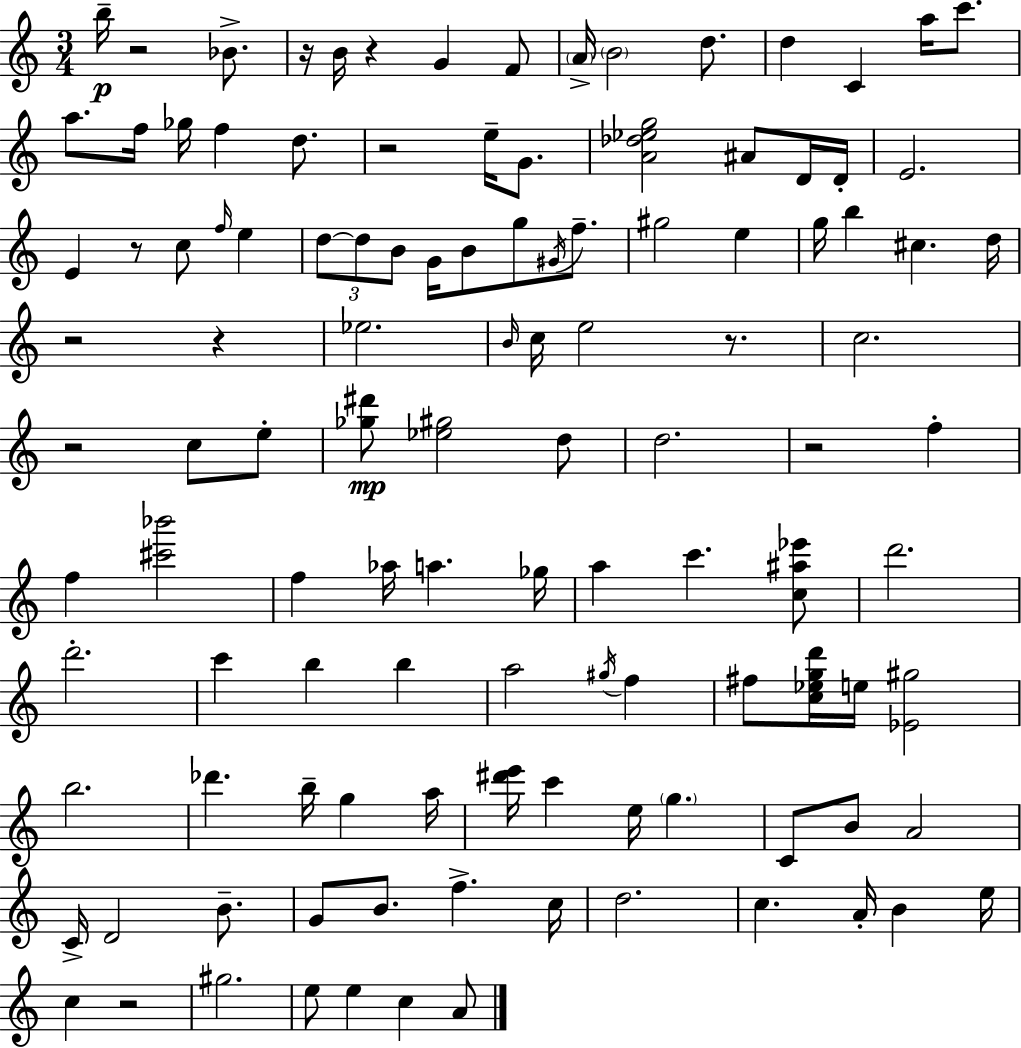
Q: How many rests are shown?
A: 11